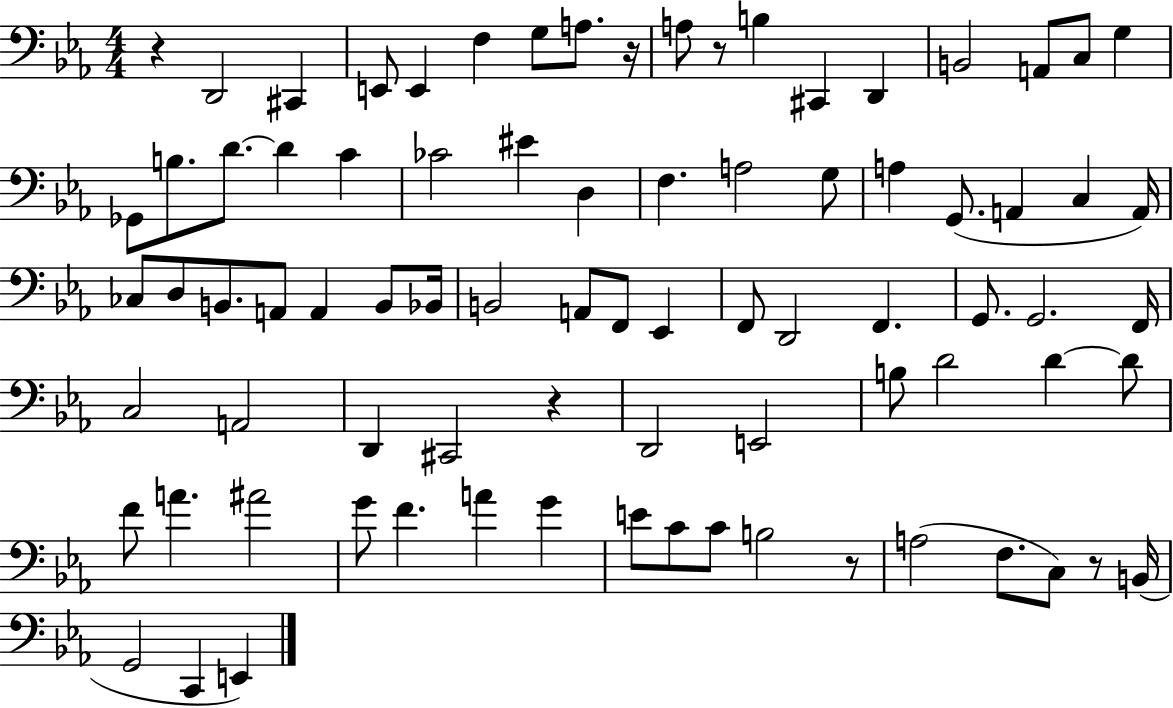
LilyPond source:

{
  \clef bass
  \numericTimeSignature
  \time 4/4
  \key ees \major
  r4 d,2 cis,4 | e,8 e,4 f4 g8 a8. r16 | a8 r8 b4 cis,4 d,4 | b,2 a,8 c8 g4 | \break ges,8 b8. d'8.~ d'4 c'4 | ces'2 eis'4 d4 | f4. a2 g8 | a4 g,8.( a,4 c4 a,16) | \break ces8 d8 b,8. a,8 a,4 b,8 bes,16 | b,2 a,8 f,8 ees,4 | f,8 d,2 f,4. | g,8. g,2. f,16 | \break c2 a,2 | d,4 cis,2 r4 | d,2 e,2 | b8 d'2 d'4~ d'8 | \break f'8 a'4. ais'2 | g'8 f'4. a'4 g'4 | e'8 c'8 c'8 b2 r8 | a2( f8. c8) r8 b,16( | \break g,2 c,4 e,4) | \bar "|."
}